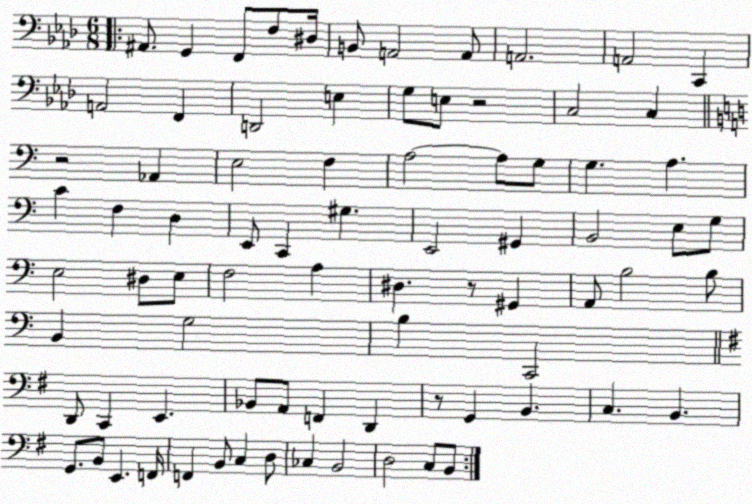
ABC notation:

X:1
T:
M:6/8
L:1/8
K:Ab clef=bass
|: ^A,,3/2 G,,2 F,, F, ^D,/2 | =B,, =A,,4 =A,, | =A,,6 | =A,,4 C,,2 |
=A,,4 F,,2 | =D,,4 =E,2 | G, =E, z4 | C,4 C,2 ||
K:Am clef=bass
z4 _A,,2 | E,4 F,2 | A,4- A, G, | G,3 A,3 |
C2 F,2 D,2 | E,, C,,2 ^G,3 | E,,4 ^G,,2 | B,,4 E, G, |
E,4 ^D, E, | F,4 A,2 | ^D,3 z ^G,,2 | A,, B,4 B, |
B,,2 G,4 | B,2 C,,4 ||
K:G clef=bass
D,, C,,2 E,,3 | _B,, A,, =F,,2 D,,2 | z G,,2 B,,3 | C,3 B,,3 |
G,,3/2 B,, E,,3 =F,,/2 | =F,,2 B,, C,2 D, | _C,2 B,,4 | D,4 C, B,, :|